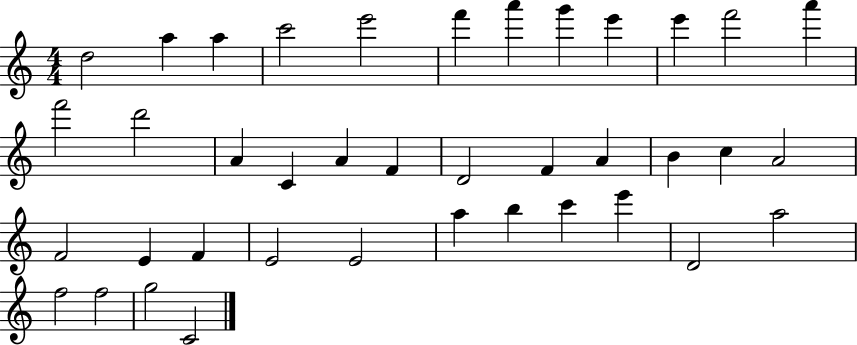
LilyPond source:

{
  \clef treble
  \numericTimeSignature
  \time 4/4
  \key c \major
  d''2 a''4 a''4 | c'''2 e'''2 | f'''4 a'''4 g'''4 e'''4 | e'''4 f'''2 a'''4 | \break f'''2 d'''2 | a'4 c'4 a'4 f'4 | d'2 f'4 a'4 | b'4 c''4 a'2 | \break f'2 e'4 f'4 | e'2 e'2 | a''4 b''4 c'''4 e'''4 | d'2 a''2 | \break f''2 f''2 | g''2 c'2 | \bar "|."
}